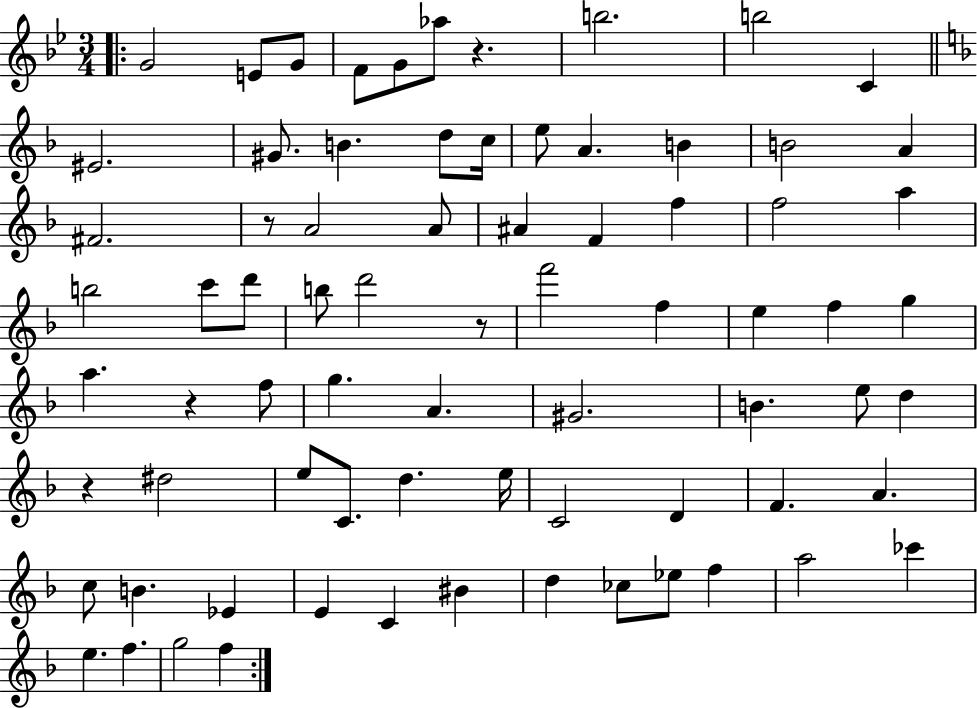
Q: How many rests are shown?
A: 5